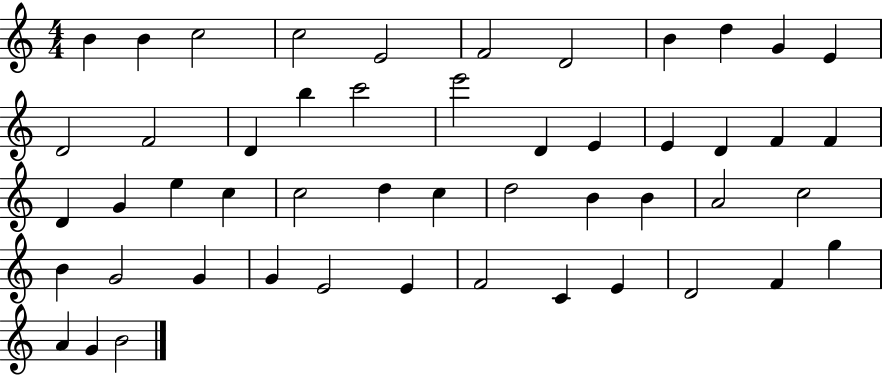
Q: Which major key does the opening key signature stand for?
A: C major